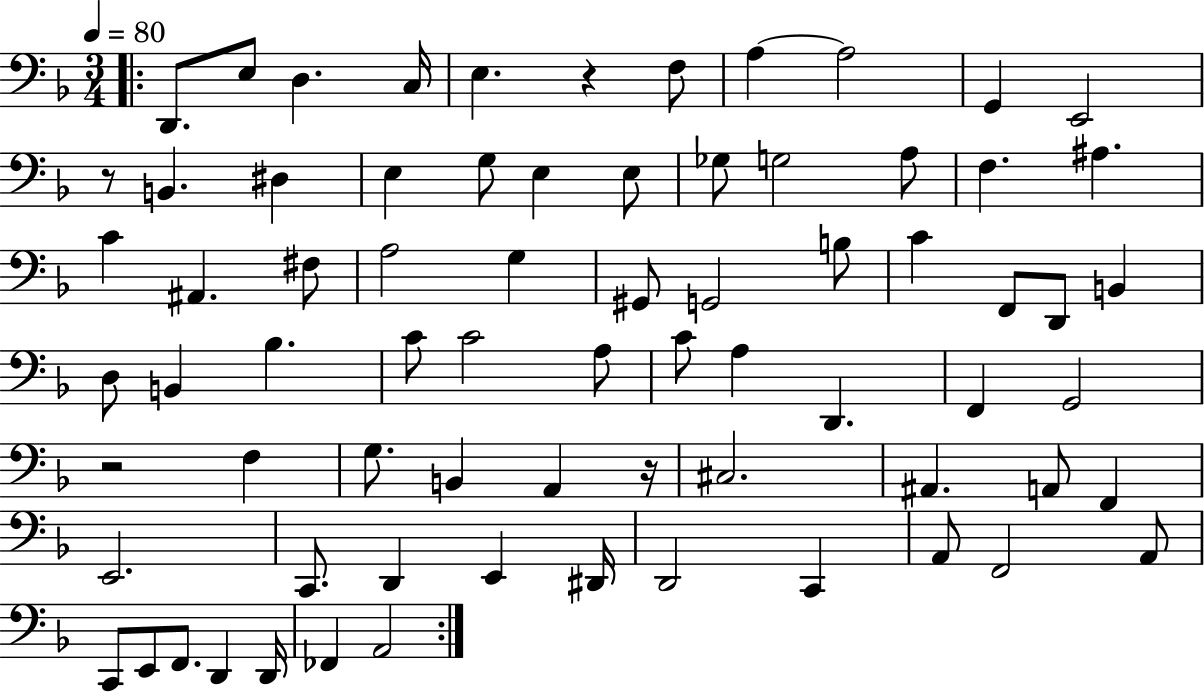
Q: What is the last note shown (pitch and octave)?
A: A2